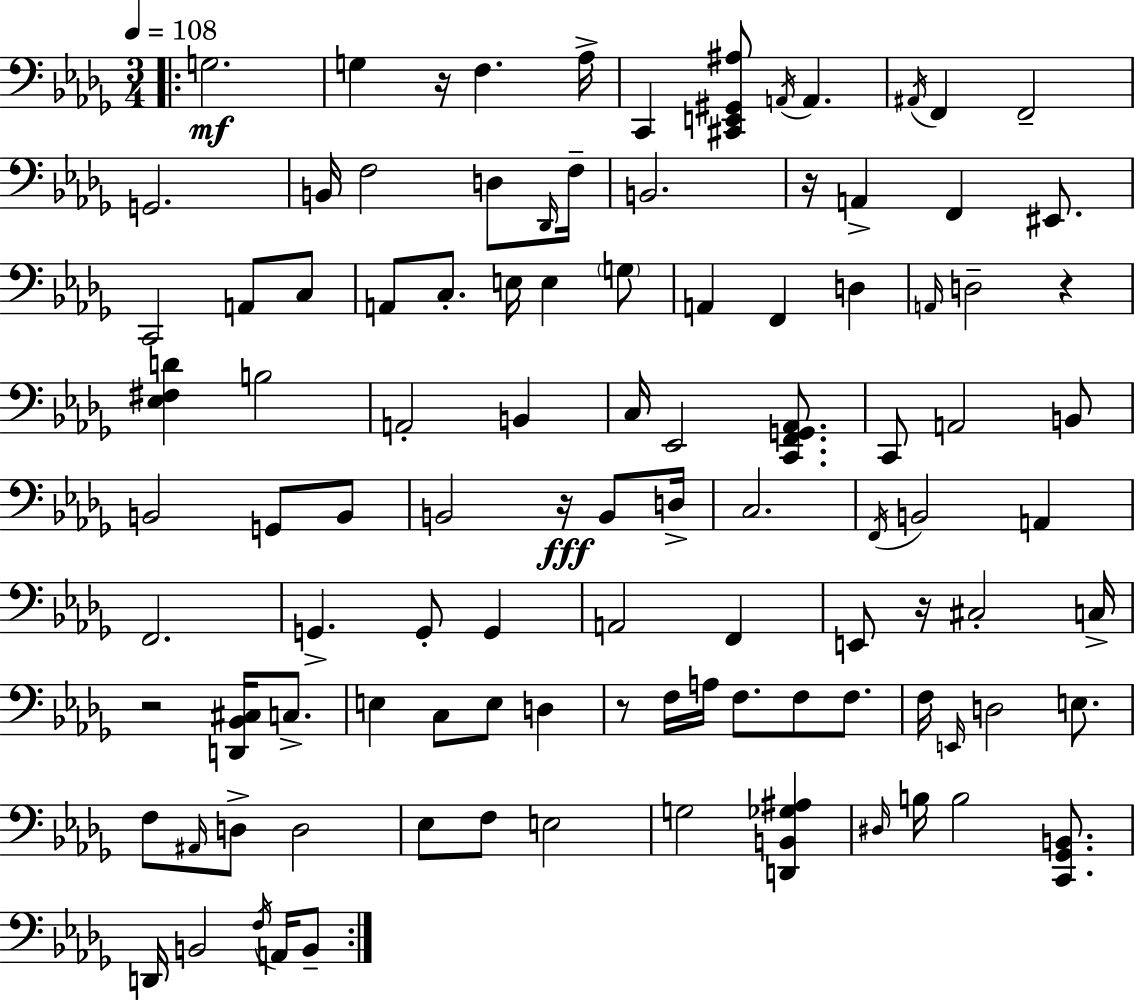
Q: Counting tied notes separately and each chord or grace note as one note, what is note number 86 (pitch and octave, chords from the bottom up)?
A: G3